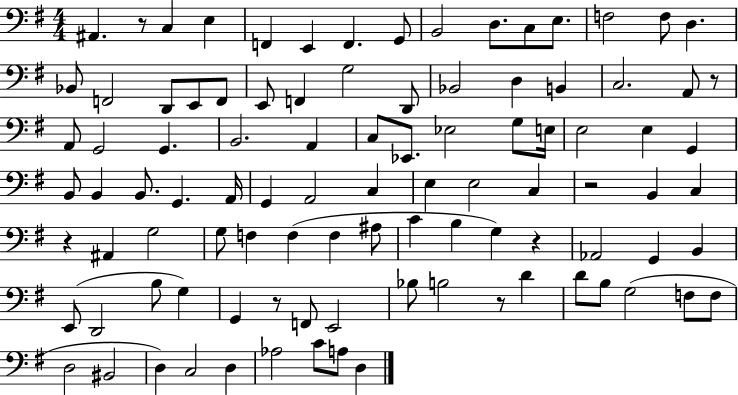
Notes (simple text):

A#2/q. R/e C3/q E3/q F2/q E2/q F2/q. G2/e B2/h D3/e. C3/e E3/e. F3/h F3/e D3/q. Bb2/e F2/h D2/e E2/e F2/e E2/e F2/q G3/h D2/e Bb2/h D3/q B2/q C3/h. A2/e R/e A2/e G2/h G2/q. B2/h. A2/q C3/e Eb2/e. Eb3/h G3/e E3/s E3/h E3/q G2/q B2/e B2/q B2/e. G2/q. A2/s G2/q A2/h C3/q E3/q E3/h C3/q R/h B2/q C3/q R/q A#2/q G3/h G3/e F3/q F3/q F3/q A#3/e C4/q B3/q G3/q R/q Ab2/h G2/q B2/q E2/e D2/h B3/e G3/q G2/q R/e F2/e E2/h Bb3/e B3/h R/e D4/q D4/e B3/e G3/h F3/e F3/e D3/h B#2/h D3/q C3/h D3/q Ab3/h C4/e A3/e D3/q